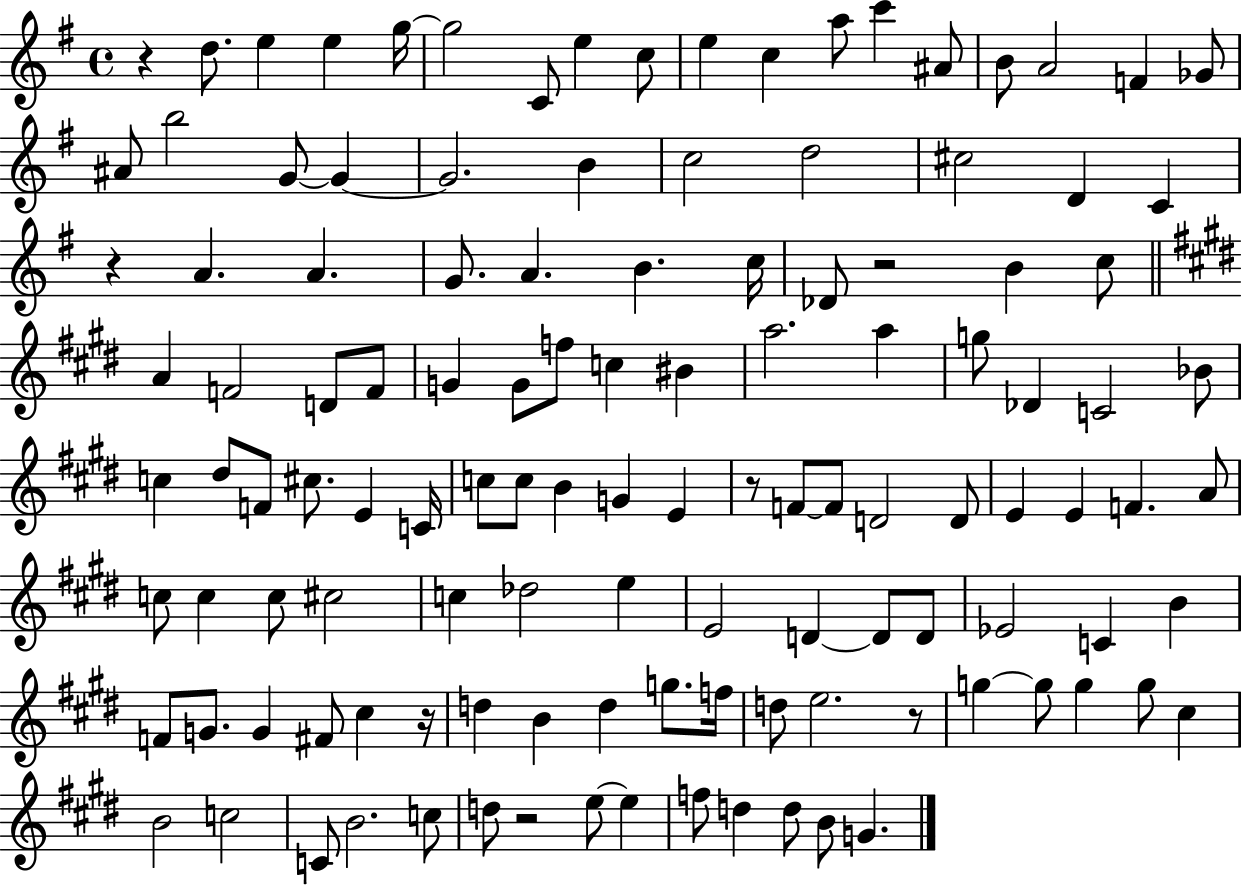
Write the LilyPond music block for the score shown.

{
  \clef treble
  \time 4/4
  \defaultTimeSignature
  \key g \major
  r4 d''8. e''4 e''4 g''16~ | g''2 c'8 e''4 c''8 | e''4 c''4 a''8 c'''4 ais'8 | b'8 a'2 f'4 ges'8 | \break ais'8 b''2 g'8~ g'4~ | g'2. b'4 | c''2 d''2 | cis''2 d'4 c'4 | \break r4 a'4. a'4. | g'8. a'4. b'4. c''16 | des'8 r2 b'4 c''8 | \bar "||" \break \key e \major a'4 f'2 d'8 f'8 | g'4 g'8 f''8 c''4 bis'4 | a''2. a''4 | g''8 des'4 c'2 bes'8 | \break c''4 dis''8 f'8 cis''8. e'4 c'16 | c''8 c''8 b'4 g'4 e'4 | r8 f'8~ f'8 d'2 d'8 | e'4 e'4 f'4. a'8 | \break c''8 c''4 c''8 cis''2 | c''4 des''2 e''4 | e'2 d'4~ d'8 d'8 | ees'2 c'4 b'4 | \break f'8 g'8. g'4 fis'8 cis''4 r16 | d''4 b'4 d''4 g''8. f''16 | d''8 e''2. r8 | g''4~ g''8 g''4 g''8 cis''4 | \break b'2 c''2 | c'8 b'2. c''8 | d''8 r2 e''8~ e''4 | f''8 d''4 d''8 b'8 g'4. | \break \bar "|."
}